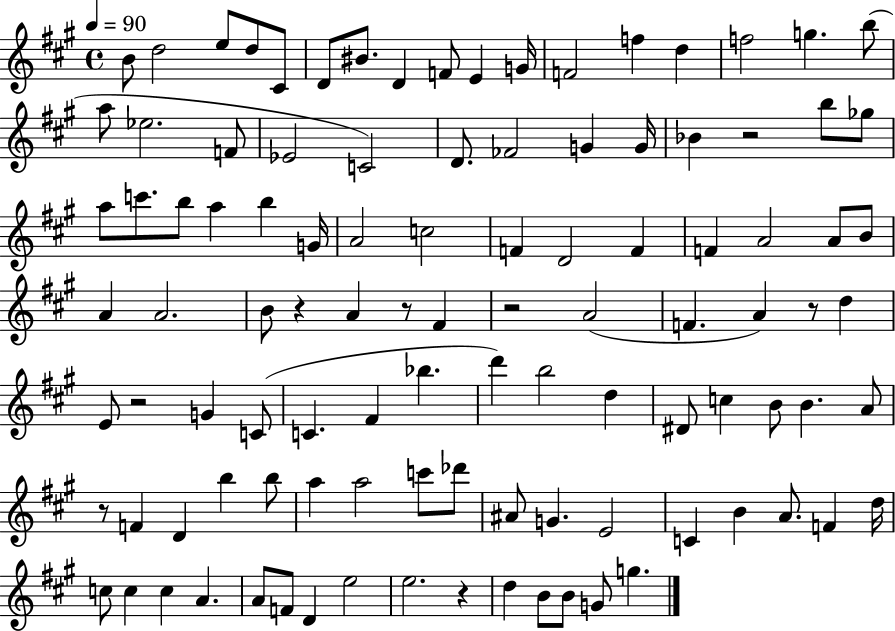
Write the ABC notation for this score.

X:1
T:
M:C
L:1/8
Q:1/4=90
K:A
B d4 e d C | D ^B3/2 D2 =F E2 =G/2 | =F4 =f2 d2 | =f4 =g3 (b |
a _e6 =F | _E4 =C4) | D3/2 _F4 =G2 =G/2 | _B2 z4 =b _g |
a =c'3/2 b a2 b2 =G/2 | A4 =c4 | =F2 D4 =F2 | =F2 A4 A B |
A2 A6 | B z2 A2 z F2 | z4 (A4 | =F3 A2) z d2 |
E z4 =G2 (=C | =C3 F2 _b3 | d'2) b4 d2 | ^D =c2 B B3 A |
z =F2 D2 b2 b | a2 a4 =c' _d' | ^A =G3 E4 | =C2 B2 A3/2 =F2 d/2 |
=c =c2 =c2 A3 | A =F D2 e4 | e6 z2 | d2 B B =G =g3 |]